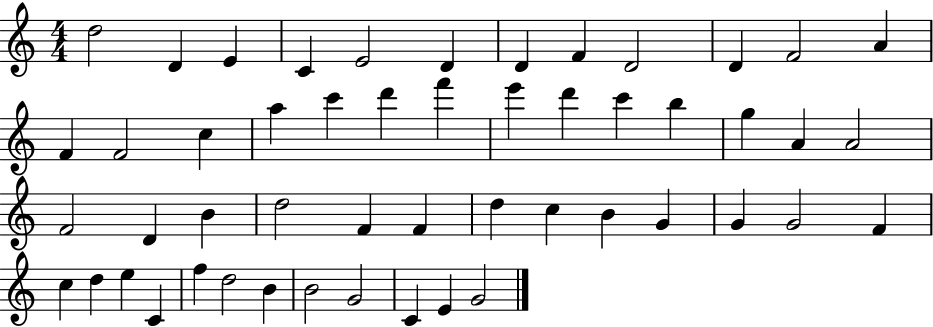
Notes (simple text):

D5/h D4/q E4/q C4/q E4/h D4/q D4/q F4/q D4/h D4/q F4/h A4/q F4/q F4/h C5/q A5/q C6/q D6/q F6/q E6/q D6/q C6/q B5/q G5/q A4/q A4/h F4/h D4/q B4/q D5/h F4/q F4/q D5/q C5/q B4/q G4/q G4/q G4/h F4/q C5/q D5/q E5/q C4/q F5/q D5/h B4/q B4/h G4/h C4/q E4/q G4/h